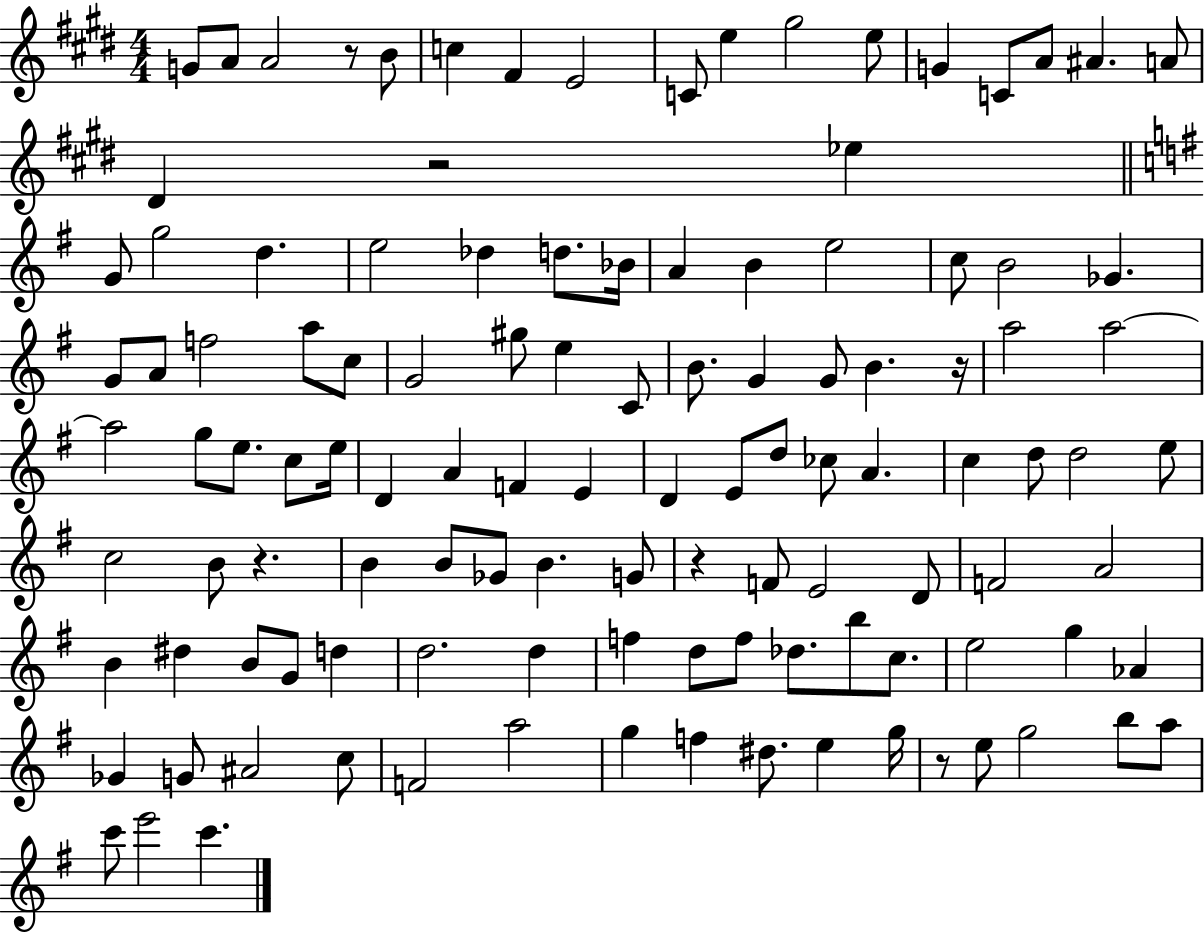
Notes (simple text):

G4/e A4/e A4/h R/e B4/e C5/q F#4/q E4/h C4/e E5/q G#5/h E5/e G4/q C4/e A4/e A#4/q. A4/e D#4/q R/h Eb5/q G4/e G5/h D5/q. E5/h Db5/q D5/e. Bb4/s A4/q B4/q E5/h C5/e B4/h Gb4/q. G4/e A4/e F5/h A5/e C5/e G4/h G#5/e E5/q C4/e B4/e. G4/q G4/e B4/q. R/s A5/h A5/h A5/h G5/e E5/e. C5/e E5/s D4/q A4/q F4/q E4/q D4/q E4/e D5/e Cb5/e A4/q. C5/q D5/e D5/h E5/e C5/h B4/e R/q. B4/q B4/e Gb4/e B4/q. G4/e R/q F4/e E4/h D4/e F4/h A4/h B4/q D#5/q B4/e G4/e D5/q D5/h. D5/q F5/q D5/e F5/e Db5/e. B5/e C5/e. E5/h G5/q Ab4/q Gb4/q G4/e A#4/h C5/e F4/h A5/h G5/q F5/q D#5/e. E5/q G5/s R/e E5/e G5/h B5/e A5/e C6/e E6/h C6/q.